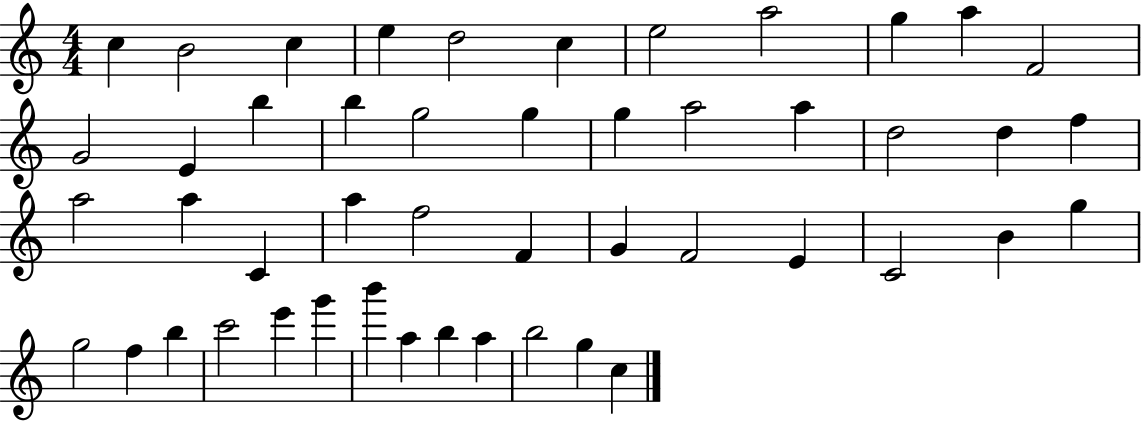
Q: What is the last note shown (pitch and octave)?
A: C5